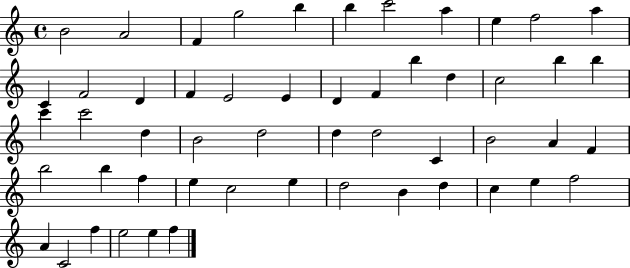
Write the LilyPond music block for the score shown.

{
  \clef treble
  \time 4/4
  \defaultTimeSignature
  \key c \major
  b'2 a'2 | f'4 g''2 b''4 | b''4 c'''2 a''4 | e''4 f''2 a''4 | \break c'4 f'2 d'4 | f'4 e'2 e'4 | d'4 f'4 b''4 d''4 | c''2 b''4 b''4 | \break c'''4 c'''2 d''4 | b'2 d''2 | d''4 d''2 c'4 | b'2 a'4 f'4 | \break b''2 b''4 f''4 | e''4 c''2 e''4 | d''2 b'4 d''4 | c''4 e''4 f''2 | \break a'4 c'2 f''4 | e''2 e''4 f''4 | \bar "|."
}